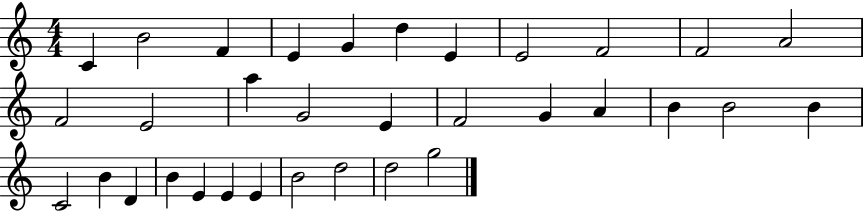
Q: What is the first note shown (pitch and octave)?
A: C4